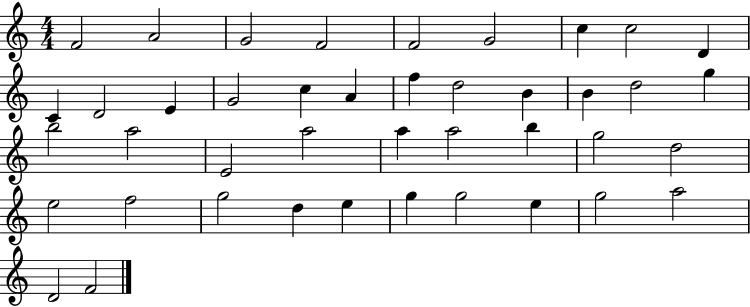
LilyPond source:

{
  \clef treble
  \numericTimeSignature
  \time 4/4
  \key c \major
  f'2 a'2 | g'2 f'2 | f'2 g'2 | c''4 c''2 d'4 | \break c'4 d'2 e'4 | g'2 c''4 a'4 | f''4 d''2 b'4 | b'4 d''2 g''4 | \break b''2 a''2 | e'2 a''2 | a''4 a''2 b''4 | g''2 d''2 | \break e''2 f''2 | g''2 d''4 e''4 | g''4 g''2 e''4 | g''2 a''2 | \break d'2 f'2 | \bar "|."
}